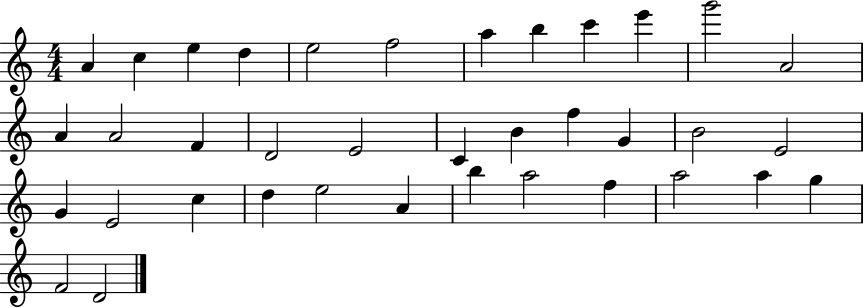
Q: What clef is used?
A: treble